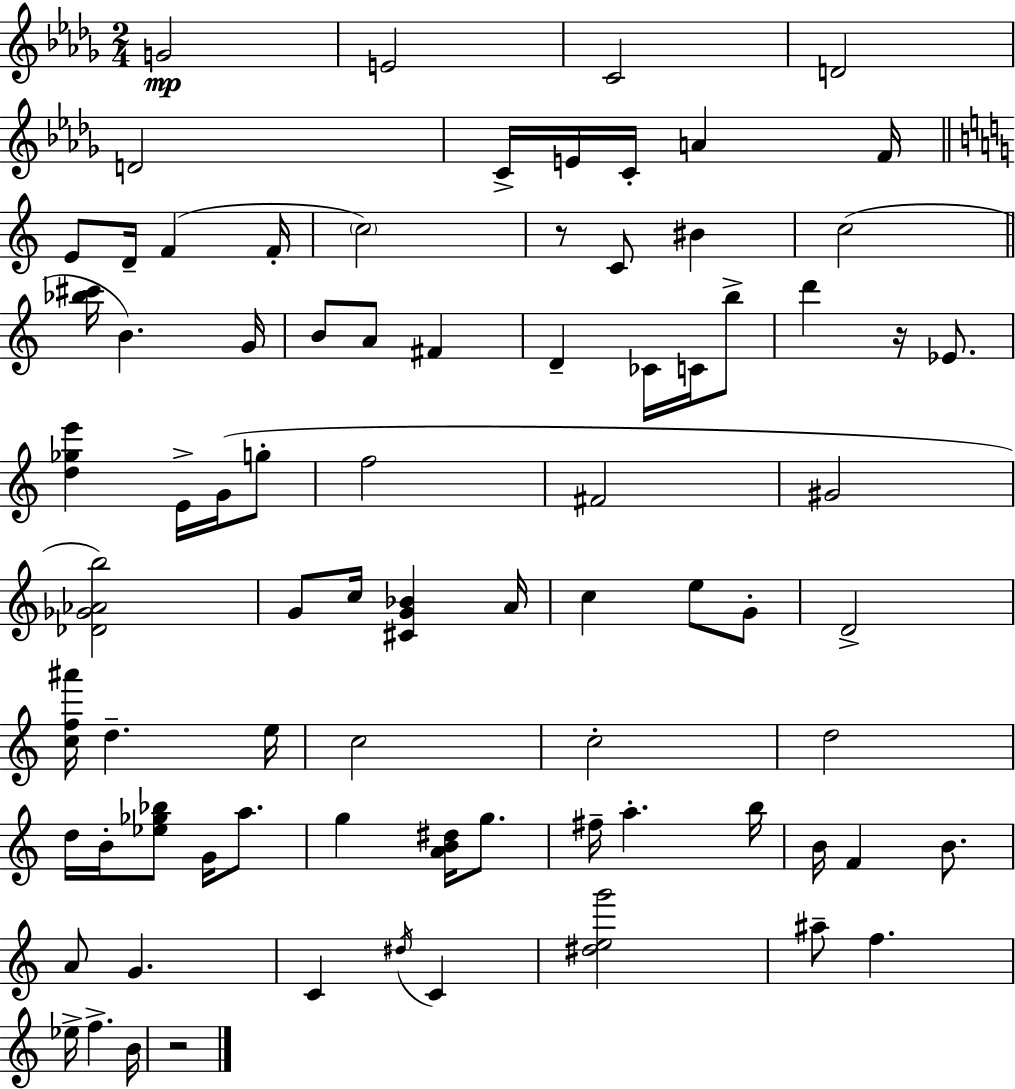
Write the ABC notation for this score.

X:1
T:
M:2/4
L:1/8
K:Bbm
!mp!=G4 | =E4 | C4 | =D4 |
=D4 | !accent!C/2 =E/2 .C/2 =A2 F/2 ||
K:Am
E !tenuto!D/2 (F2 .F/2 | c4) | z C ^B2 | (c4 ||
K:C
[_b^c']/2 =B3) G/2 | B A ^F2 | !tenuto!D2 _C/2 =C/2 !accent!b | d'2 z/2 _E3/2 |
[d_ge']2 !accent!E/2 (=G/2 .=g | f4 | ^F4 | ^G4 |
[_D_G_Ab]4) | G c/2 [^CG_B]2 A/2 | c2 e .G | !accent!D4 |
[cf^a']/2 !tenuto!d3 e/2 | c4 | .c4 | d4 |
d/2 .B/2 [_e_g_b] =G/2 a3/2 | g2 [AB^d]/2 g3/2 | !tenuto!^f/2 .a3 b/2 | B/2 F2 B3/2 |
A G3 | C2 {/^d/2} C2 | [^deg']4 | !tenuto!^a f3 |
!accent!_e/2 !accent!f3 B/2 | z4 |]